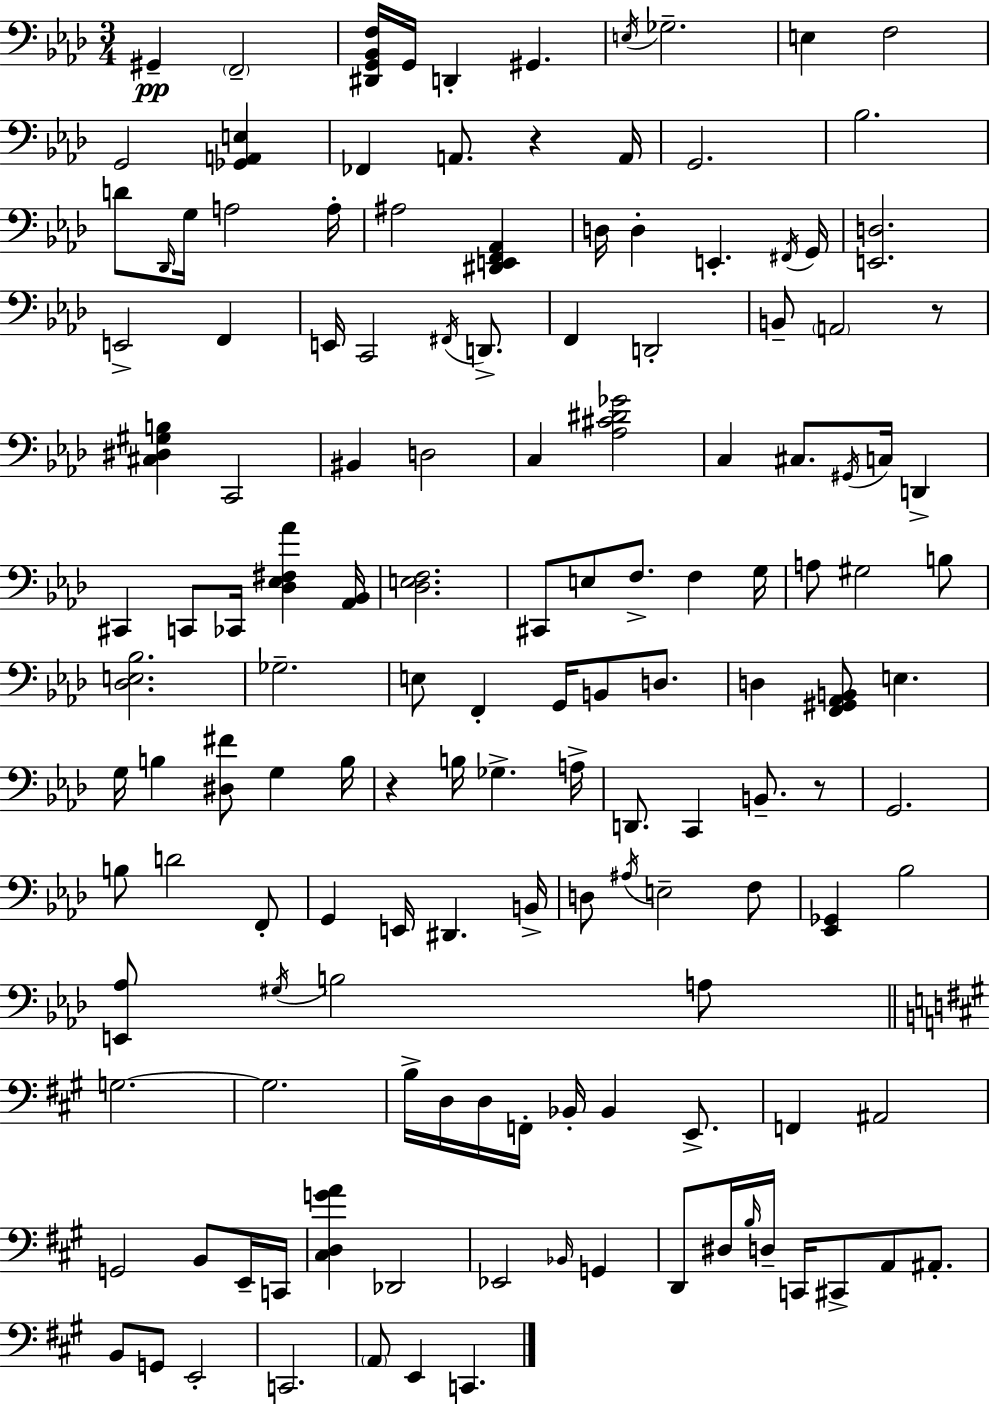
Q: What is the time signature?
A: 3/4